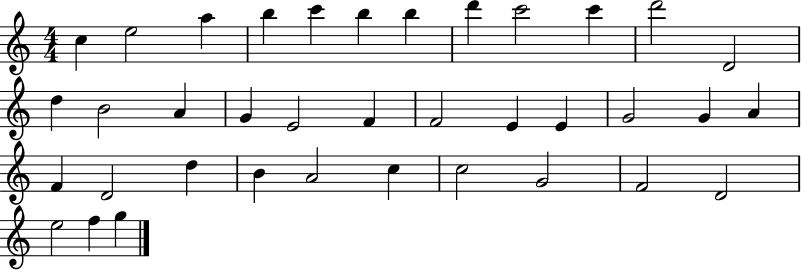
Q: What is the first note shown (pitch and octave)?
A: C5